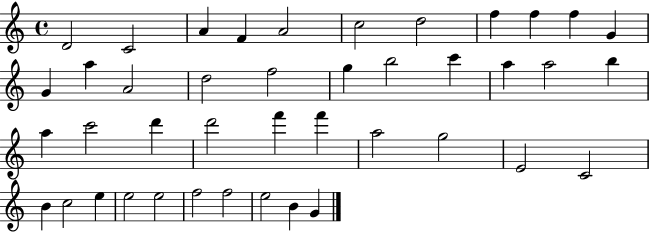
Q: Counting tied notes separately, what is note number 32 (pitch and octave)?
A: C4